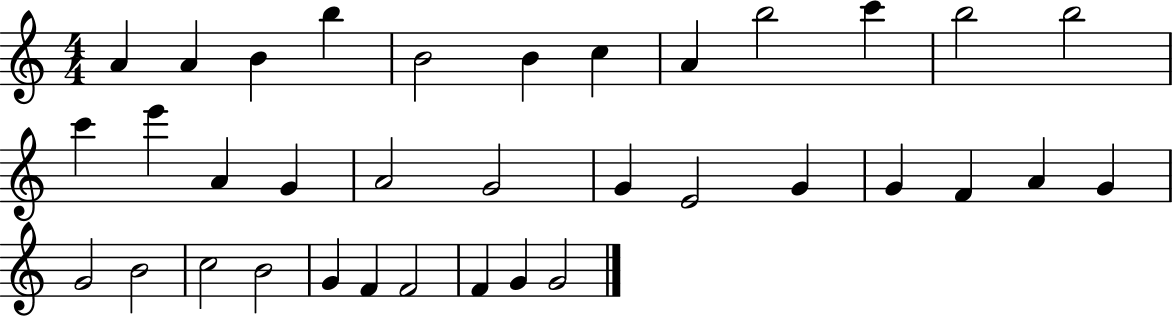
A4/q A4/q B4/q B5/q B4/h B4/q C5/q A4/q B5/h C6/q B5/h B5/h C6/q E6/q A4/q G4/q A4/h G4/h G4/q E4/h G4/q G4/q F4/q A4/q G4/q G4/h B4/h C5/h B4/h G4/q F4/q F4/h F4/q G4/q G4/h